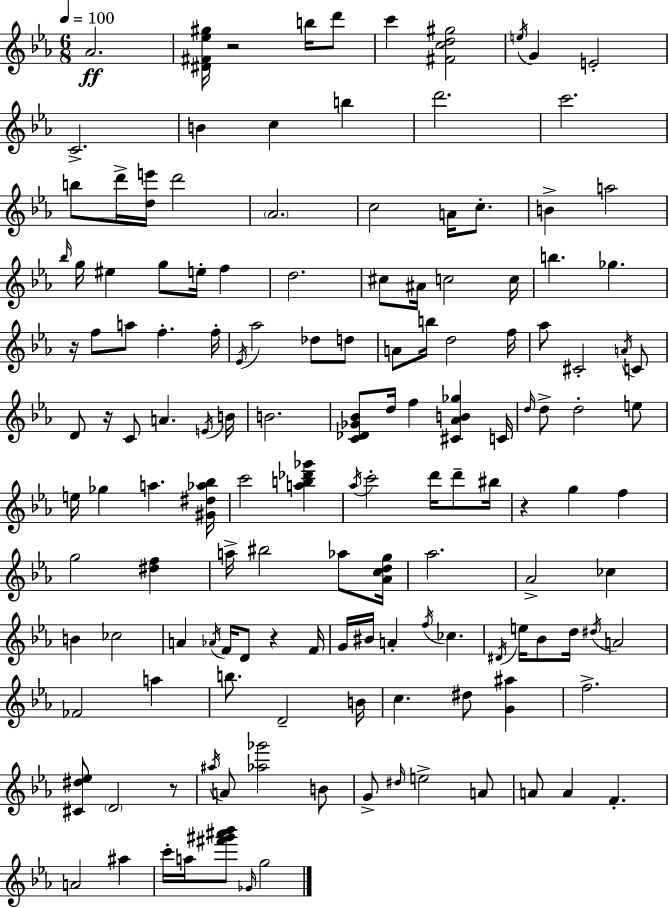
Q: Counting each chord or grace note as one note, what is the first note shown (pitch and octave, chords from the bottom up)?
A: Ab4